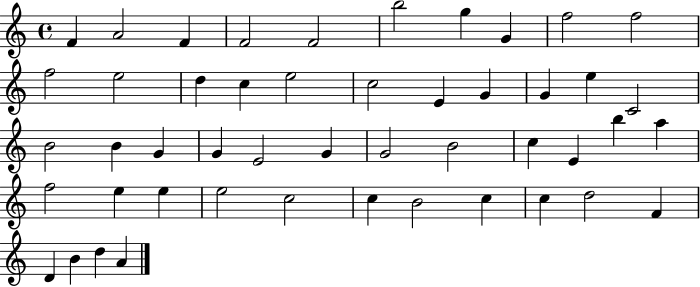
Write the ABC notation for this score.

X:1
T:
M:C
L:1/8
K:C
F2 A4 F2 | F4 F4 | b4 g2 G2 | f4 f4 |
f4 e4 | d2 c2 e4 | c4 E2 G2 | G2 e2 C4 |
B4 B2 G2 | G2 E4 G2 | G4 B4 | c2 E2 b2 a2 |
f4 e2 e2 | e4 c4 | c2 B4 c2 | c2 d4 F2 |
D2 B2 d2 A2 |]